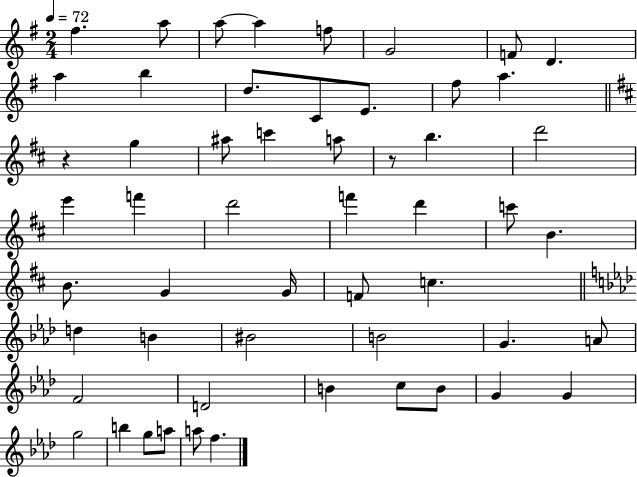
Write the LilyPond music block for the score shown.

{
  \clef treble
  \numericTimeSignature
  \time 2/4
  \key g \major
  \tempo 4 = 72
  fis''4. a''8 | a''8~ a''4 f''8 | g'2 | f'8 d'4. | \break a''4 b''4 | d''8. c'8 e'8. | fis''8 a''4. | \bar "||" \break \key b \minor r4 g''4 | ais''8 c'''4 a''8 | r8 b''4. | d'''2 | \break e'''4 f'''4 | d'''2 | f'''4 d'''4 | c'''8 b'4. | \break b'8. g'4 g'16 | f'8 c''4. | \bar "||" \break \key f \minor d''4 b'4 | bis'2 | b'2 | g'4. a'8 | \break f'2 | d'2 | b'4 c''8 b'8 | g'4 g'4 | \break g''2 | b''4 g''8 a''8 | a''8 f''4. | \bar "|."
}